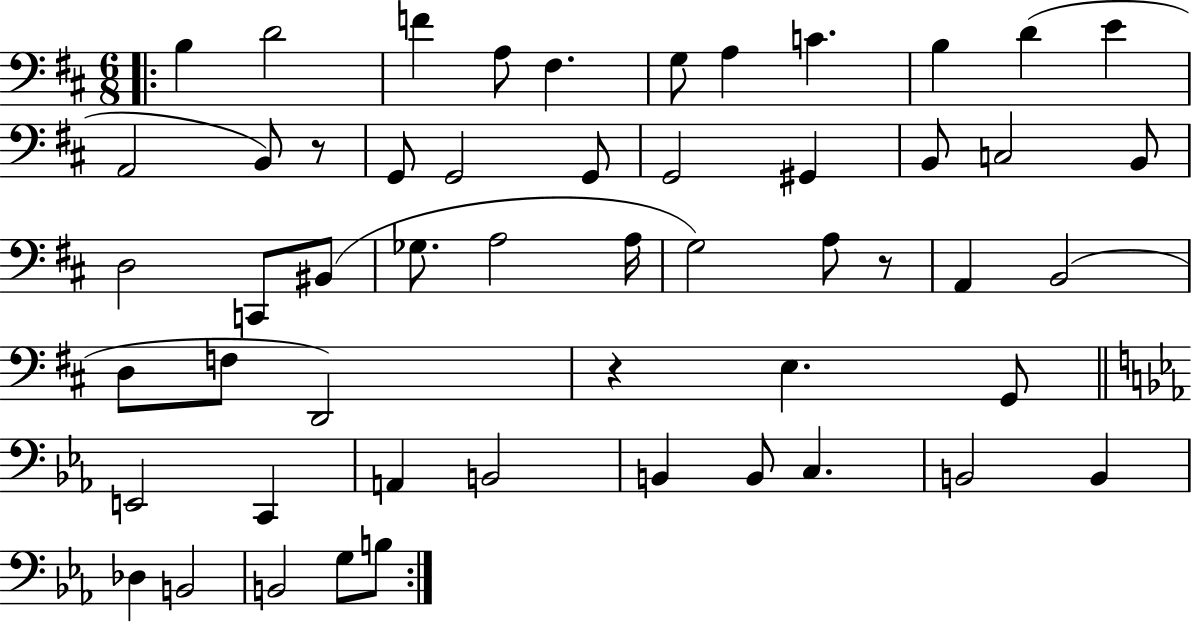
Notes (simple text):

B3/q D4/h F4/q A3/e F#3/q. G3/e A3/q C4/q. B3/q D4/q E4/q A2/h B2/e R/e G2/e G2/h G2/e G2/h G#2/q B2/e C3/h B2/e D3/h C2/e B#2/e Gb3/e. A3/h A3/s G3/h A3/e R/e A2/q B2/h D3/e F3/e D2/h R/q E3/q. G2/e E2/h C2/q A2/q B2/h B2/q B2/e C3/q. B2/h B2/q Db3/q B2/h B2/h G3/e B3/e